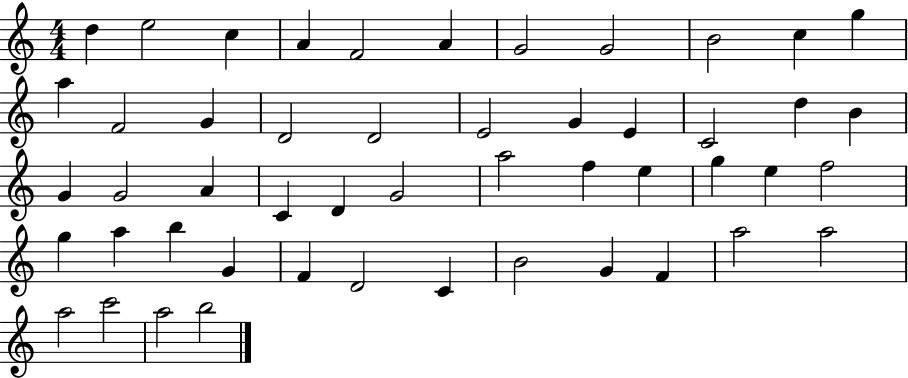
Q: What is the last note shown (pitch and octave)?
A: B5